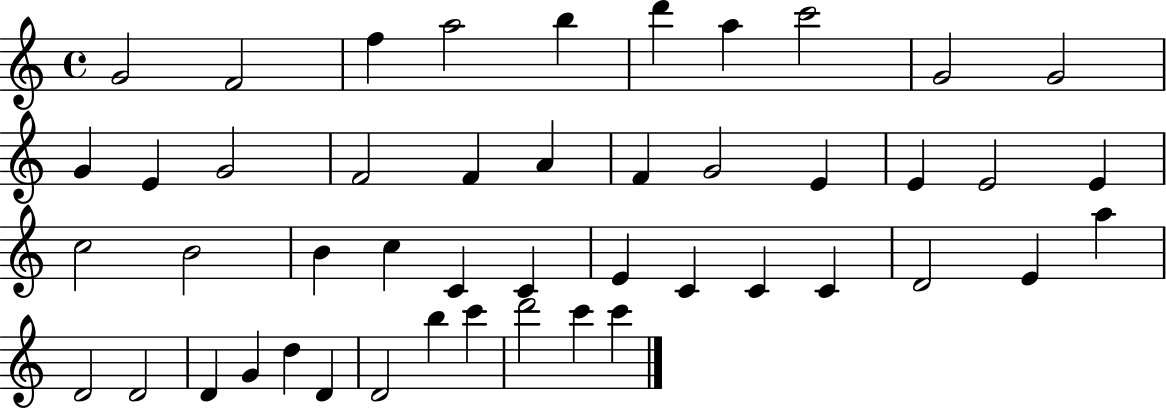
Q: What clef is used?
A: treble